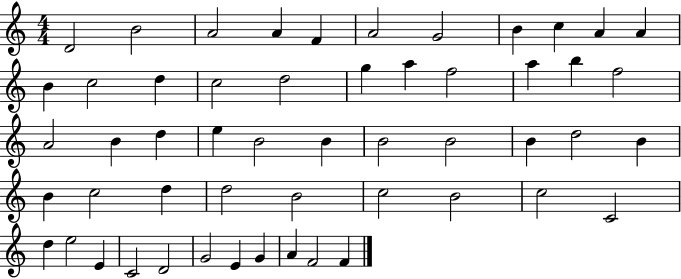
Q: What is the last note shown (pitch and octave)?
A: F4